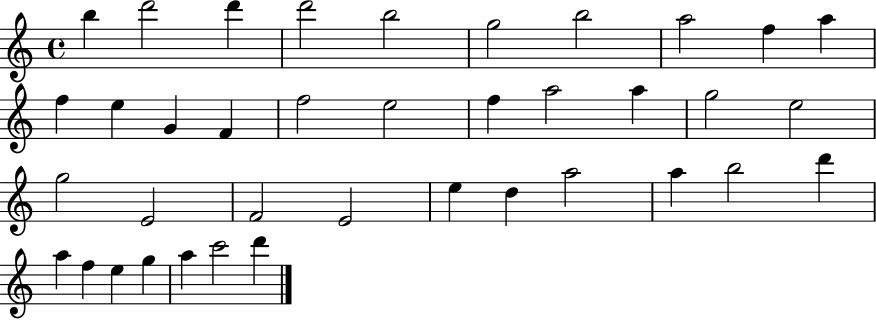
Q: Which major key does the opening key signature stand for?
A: C major